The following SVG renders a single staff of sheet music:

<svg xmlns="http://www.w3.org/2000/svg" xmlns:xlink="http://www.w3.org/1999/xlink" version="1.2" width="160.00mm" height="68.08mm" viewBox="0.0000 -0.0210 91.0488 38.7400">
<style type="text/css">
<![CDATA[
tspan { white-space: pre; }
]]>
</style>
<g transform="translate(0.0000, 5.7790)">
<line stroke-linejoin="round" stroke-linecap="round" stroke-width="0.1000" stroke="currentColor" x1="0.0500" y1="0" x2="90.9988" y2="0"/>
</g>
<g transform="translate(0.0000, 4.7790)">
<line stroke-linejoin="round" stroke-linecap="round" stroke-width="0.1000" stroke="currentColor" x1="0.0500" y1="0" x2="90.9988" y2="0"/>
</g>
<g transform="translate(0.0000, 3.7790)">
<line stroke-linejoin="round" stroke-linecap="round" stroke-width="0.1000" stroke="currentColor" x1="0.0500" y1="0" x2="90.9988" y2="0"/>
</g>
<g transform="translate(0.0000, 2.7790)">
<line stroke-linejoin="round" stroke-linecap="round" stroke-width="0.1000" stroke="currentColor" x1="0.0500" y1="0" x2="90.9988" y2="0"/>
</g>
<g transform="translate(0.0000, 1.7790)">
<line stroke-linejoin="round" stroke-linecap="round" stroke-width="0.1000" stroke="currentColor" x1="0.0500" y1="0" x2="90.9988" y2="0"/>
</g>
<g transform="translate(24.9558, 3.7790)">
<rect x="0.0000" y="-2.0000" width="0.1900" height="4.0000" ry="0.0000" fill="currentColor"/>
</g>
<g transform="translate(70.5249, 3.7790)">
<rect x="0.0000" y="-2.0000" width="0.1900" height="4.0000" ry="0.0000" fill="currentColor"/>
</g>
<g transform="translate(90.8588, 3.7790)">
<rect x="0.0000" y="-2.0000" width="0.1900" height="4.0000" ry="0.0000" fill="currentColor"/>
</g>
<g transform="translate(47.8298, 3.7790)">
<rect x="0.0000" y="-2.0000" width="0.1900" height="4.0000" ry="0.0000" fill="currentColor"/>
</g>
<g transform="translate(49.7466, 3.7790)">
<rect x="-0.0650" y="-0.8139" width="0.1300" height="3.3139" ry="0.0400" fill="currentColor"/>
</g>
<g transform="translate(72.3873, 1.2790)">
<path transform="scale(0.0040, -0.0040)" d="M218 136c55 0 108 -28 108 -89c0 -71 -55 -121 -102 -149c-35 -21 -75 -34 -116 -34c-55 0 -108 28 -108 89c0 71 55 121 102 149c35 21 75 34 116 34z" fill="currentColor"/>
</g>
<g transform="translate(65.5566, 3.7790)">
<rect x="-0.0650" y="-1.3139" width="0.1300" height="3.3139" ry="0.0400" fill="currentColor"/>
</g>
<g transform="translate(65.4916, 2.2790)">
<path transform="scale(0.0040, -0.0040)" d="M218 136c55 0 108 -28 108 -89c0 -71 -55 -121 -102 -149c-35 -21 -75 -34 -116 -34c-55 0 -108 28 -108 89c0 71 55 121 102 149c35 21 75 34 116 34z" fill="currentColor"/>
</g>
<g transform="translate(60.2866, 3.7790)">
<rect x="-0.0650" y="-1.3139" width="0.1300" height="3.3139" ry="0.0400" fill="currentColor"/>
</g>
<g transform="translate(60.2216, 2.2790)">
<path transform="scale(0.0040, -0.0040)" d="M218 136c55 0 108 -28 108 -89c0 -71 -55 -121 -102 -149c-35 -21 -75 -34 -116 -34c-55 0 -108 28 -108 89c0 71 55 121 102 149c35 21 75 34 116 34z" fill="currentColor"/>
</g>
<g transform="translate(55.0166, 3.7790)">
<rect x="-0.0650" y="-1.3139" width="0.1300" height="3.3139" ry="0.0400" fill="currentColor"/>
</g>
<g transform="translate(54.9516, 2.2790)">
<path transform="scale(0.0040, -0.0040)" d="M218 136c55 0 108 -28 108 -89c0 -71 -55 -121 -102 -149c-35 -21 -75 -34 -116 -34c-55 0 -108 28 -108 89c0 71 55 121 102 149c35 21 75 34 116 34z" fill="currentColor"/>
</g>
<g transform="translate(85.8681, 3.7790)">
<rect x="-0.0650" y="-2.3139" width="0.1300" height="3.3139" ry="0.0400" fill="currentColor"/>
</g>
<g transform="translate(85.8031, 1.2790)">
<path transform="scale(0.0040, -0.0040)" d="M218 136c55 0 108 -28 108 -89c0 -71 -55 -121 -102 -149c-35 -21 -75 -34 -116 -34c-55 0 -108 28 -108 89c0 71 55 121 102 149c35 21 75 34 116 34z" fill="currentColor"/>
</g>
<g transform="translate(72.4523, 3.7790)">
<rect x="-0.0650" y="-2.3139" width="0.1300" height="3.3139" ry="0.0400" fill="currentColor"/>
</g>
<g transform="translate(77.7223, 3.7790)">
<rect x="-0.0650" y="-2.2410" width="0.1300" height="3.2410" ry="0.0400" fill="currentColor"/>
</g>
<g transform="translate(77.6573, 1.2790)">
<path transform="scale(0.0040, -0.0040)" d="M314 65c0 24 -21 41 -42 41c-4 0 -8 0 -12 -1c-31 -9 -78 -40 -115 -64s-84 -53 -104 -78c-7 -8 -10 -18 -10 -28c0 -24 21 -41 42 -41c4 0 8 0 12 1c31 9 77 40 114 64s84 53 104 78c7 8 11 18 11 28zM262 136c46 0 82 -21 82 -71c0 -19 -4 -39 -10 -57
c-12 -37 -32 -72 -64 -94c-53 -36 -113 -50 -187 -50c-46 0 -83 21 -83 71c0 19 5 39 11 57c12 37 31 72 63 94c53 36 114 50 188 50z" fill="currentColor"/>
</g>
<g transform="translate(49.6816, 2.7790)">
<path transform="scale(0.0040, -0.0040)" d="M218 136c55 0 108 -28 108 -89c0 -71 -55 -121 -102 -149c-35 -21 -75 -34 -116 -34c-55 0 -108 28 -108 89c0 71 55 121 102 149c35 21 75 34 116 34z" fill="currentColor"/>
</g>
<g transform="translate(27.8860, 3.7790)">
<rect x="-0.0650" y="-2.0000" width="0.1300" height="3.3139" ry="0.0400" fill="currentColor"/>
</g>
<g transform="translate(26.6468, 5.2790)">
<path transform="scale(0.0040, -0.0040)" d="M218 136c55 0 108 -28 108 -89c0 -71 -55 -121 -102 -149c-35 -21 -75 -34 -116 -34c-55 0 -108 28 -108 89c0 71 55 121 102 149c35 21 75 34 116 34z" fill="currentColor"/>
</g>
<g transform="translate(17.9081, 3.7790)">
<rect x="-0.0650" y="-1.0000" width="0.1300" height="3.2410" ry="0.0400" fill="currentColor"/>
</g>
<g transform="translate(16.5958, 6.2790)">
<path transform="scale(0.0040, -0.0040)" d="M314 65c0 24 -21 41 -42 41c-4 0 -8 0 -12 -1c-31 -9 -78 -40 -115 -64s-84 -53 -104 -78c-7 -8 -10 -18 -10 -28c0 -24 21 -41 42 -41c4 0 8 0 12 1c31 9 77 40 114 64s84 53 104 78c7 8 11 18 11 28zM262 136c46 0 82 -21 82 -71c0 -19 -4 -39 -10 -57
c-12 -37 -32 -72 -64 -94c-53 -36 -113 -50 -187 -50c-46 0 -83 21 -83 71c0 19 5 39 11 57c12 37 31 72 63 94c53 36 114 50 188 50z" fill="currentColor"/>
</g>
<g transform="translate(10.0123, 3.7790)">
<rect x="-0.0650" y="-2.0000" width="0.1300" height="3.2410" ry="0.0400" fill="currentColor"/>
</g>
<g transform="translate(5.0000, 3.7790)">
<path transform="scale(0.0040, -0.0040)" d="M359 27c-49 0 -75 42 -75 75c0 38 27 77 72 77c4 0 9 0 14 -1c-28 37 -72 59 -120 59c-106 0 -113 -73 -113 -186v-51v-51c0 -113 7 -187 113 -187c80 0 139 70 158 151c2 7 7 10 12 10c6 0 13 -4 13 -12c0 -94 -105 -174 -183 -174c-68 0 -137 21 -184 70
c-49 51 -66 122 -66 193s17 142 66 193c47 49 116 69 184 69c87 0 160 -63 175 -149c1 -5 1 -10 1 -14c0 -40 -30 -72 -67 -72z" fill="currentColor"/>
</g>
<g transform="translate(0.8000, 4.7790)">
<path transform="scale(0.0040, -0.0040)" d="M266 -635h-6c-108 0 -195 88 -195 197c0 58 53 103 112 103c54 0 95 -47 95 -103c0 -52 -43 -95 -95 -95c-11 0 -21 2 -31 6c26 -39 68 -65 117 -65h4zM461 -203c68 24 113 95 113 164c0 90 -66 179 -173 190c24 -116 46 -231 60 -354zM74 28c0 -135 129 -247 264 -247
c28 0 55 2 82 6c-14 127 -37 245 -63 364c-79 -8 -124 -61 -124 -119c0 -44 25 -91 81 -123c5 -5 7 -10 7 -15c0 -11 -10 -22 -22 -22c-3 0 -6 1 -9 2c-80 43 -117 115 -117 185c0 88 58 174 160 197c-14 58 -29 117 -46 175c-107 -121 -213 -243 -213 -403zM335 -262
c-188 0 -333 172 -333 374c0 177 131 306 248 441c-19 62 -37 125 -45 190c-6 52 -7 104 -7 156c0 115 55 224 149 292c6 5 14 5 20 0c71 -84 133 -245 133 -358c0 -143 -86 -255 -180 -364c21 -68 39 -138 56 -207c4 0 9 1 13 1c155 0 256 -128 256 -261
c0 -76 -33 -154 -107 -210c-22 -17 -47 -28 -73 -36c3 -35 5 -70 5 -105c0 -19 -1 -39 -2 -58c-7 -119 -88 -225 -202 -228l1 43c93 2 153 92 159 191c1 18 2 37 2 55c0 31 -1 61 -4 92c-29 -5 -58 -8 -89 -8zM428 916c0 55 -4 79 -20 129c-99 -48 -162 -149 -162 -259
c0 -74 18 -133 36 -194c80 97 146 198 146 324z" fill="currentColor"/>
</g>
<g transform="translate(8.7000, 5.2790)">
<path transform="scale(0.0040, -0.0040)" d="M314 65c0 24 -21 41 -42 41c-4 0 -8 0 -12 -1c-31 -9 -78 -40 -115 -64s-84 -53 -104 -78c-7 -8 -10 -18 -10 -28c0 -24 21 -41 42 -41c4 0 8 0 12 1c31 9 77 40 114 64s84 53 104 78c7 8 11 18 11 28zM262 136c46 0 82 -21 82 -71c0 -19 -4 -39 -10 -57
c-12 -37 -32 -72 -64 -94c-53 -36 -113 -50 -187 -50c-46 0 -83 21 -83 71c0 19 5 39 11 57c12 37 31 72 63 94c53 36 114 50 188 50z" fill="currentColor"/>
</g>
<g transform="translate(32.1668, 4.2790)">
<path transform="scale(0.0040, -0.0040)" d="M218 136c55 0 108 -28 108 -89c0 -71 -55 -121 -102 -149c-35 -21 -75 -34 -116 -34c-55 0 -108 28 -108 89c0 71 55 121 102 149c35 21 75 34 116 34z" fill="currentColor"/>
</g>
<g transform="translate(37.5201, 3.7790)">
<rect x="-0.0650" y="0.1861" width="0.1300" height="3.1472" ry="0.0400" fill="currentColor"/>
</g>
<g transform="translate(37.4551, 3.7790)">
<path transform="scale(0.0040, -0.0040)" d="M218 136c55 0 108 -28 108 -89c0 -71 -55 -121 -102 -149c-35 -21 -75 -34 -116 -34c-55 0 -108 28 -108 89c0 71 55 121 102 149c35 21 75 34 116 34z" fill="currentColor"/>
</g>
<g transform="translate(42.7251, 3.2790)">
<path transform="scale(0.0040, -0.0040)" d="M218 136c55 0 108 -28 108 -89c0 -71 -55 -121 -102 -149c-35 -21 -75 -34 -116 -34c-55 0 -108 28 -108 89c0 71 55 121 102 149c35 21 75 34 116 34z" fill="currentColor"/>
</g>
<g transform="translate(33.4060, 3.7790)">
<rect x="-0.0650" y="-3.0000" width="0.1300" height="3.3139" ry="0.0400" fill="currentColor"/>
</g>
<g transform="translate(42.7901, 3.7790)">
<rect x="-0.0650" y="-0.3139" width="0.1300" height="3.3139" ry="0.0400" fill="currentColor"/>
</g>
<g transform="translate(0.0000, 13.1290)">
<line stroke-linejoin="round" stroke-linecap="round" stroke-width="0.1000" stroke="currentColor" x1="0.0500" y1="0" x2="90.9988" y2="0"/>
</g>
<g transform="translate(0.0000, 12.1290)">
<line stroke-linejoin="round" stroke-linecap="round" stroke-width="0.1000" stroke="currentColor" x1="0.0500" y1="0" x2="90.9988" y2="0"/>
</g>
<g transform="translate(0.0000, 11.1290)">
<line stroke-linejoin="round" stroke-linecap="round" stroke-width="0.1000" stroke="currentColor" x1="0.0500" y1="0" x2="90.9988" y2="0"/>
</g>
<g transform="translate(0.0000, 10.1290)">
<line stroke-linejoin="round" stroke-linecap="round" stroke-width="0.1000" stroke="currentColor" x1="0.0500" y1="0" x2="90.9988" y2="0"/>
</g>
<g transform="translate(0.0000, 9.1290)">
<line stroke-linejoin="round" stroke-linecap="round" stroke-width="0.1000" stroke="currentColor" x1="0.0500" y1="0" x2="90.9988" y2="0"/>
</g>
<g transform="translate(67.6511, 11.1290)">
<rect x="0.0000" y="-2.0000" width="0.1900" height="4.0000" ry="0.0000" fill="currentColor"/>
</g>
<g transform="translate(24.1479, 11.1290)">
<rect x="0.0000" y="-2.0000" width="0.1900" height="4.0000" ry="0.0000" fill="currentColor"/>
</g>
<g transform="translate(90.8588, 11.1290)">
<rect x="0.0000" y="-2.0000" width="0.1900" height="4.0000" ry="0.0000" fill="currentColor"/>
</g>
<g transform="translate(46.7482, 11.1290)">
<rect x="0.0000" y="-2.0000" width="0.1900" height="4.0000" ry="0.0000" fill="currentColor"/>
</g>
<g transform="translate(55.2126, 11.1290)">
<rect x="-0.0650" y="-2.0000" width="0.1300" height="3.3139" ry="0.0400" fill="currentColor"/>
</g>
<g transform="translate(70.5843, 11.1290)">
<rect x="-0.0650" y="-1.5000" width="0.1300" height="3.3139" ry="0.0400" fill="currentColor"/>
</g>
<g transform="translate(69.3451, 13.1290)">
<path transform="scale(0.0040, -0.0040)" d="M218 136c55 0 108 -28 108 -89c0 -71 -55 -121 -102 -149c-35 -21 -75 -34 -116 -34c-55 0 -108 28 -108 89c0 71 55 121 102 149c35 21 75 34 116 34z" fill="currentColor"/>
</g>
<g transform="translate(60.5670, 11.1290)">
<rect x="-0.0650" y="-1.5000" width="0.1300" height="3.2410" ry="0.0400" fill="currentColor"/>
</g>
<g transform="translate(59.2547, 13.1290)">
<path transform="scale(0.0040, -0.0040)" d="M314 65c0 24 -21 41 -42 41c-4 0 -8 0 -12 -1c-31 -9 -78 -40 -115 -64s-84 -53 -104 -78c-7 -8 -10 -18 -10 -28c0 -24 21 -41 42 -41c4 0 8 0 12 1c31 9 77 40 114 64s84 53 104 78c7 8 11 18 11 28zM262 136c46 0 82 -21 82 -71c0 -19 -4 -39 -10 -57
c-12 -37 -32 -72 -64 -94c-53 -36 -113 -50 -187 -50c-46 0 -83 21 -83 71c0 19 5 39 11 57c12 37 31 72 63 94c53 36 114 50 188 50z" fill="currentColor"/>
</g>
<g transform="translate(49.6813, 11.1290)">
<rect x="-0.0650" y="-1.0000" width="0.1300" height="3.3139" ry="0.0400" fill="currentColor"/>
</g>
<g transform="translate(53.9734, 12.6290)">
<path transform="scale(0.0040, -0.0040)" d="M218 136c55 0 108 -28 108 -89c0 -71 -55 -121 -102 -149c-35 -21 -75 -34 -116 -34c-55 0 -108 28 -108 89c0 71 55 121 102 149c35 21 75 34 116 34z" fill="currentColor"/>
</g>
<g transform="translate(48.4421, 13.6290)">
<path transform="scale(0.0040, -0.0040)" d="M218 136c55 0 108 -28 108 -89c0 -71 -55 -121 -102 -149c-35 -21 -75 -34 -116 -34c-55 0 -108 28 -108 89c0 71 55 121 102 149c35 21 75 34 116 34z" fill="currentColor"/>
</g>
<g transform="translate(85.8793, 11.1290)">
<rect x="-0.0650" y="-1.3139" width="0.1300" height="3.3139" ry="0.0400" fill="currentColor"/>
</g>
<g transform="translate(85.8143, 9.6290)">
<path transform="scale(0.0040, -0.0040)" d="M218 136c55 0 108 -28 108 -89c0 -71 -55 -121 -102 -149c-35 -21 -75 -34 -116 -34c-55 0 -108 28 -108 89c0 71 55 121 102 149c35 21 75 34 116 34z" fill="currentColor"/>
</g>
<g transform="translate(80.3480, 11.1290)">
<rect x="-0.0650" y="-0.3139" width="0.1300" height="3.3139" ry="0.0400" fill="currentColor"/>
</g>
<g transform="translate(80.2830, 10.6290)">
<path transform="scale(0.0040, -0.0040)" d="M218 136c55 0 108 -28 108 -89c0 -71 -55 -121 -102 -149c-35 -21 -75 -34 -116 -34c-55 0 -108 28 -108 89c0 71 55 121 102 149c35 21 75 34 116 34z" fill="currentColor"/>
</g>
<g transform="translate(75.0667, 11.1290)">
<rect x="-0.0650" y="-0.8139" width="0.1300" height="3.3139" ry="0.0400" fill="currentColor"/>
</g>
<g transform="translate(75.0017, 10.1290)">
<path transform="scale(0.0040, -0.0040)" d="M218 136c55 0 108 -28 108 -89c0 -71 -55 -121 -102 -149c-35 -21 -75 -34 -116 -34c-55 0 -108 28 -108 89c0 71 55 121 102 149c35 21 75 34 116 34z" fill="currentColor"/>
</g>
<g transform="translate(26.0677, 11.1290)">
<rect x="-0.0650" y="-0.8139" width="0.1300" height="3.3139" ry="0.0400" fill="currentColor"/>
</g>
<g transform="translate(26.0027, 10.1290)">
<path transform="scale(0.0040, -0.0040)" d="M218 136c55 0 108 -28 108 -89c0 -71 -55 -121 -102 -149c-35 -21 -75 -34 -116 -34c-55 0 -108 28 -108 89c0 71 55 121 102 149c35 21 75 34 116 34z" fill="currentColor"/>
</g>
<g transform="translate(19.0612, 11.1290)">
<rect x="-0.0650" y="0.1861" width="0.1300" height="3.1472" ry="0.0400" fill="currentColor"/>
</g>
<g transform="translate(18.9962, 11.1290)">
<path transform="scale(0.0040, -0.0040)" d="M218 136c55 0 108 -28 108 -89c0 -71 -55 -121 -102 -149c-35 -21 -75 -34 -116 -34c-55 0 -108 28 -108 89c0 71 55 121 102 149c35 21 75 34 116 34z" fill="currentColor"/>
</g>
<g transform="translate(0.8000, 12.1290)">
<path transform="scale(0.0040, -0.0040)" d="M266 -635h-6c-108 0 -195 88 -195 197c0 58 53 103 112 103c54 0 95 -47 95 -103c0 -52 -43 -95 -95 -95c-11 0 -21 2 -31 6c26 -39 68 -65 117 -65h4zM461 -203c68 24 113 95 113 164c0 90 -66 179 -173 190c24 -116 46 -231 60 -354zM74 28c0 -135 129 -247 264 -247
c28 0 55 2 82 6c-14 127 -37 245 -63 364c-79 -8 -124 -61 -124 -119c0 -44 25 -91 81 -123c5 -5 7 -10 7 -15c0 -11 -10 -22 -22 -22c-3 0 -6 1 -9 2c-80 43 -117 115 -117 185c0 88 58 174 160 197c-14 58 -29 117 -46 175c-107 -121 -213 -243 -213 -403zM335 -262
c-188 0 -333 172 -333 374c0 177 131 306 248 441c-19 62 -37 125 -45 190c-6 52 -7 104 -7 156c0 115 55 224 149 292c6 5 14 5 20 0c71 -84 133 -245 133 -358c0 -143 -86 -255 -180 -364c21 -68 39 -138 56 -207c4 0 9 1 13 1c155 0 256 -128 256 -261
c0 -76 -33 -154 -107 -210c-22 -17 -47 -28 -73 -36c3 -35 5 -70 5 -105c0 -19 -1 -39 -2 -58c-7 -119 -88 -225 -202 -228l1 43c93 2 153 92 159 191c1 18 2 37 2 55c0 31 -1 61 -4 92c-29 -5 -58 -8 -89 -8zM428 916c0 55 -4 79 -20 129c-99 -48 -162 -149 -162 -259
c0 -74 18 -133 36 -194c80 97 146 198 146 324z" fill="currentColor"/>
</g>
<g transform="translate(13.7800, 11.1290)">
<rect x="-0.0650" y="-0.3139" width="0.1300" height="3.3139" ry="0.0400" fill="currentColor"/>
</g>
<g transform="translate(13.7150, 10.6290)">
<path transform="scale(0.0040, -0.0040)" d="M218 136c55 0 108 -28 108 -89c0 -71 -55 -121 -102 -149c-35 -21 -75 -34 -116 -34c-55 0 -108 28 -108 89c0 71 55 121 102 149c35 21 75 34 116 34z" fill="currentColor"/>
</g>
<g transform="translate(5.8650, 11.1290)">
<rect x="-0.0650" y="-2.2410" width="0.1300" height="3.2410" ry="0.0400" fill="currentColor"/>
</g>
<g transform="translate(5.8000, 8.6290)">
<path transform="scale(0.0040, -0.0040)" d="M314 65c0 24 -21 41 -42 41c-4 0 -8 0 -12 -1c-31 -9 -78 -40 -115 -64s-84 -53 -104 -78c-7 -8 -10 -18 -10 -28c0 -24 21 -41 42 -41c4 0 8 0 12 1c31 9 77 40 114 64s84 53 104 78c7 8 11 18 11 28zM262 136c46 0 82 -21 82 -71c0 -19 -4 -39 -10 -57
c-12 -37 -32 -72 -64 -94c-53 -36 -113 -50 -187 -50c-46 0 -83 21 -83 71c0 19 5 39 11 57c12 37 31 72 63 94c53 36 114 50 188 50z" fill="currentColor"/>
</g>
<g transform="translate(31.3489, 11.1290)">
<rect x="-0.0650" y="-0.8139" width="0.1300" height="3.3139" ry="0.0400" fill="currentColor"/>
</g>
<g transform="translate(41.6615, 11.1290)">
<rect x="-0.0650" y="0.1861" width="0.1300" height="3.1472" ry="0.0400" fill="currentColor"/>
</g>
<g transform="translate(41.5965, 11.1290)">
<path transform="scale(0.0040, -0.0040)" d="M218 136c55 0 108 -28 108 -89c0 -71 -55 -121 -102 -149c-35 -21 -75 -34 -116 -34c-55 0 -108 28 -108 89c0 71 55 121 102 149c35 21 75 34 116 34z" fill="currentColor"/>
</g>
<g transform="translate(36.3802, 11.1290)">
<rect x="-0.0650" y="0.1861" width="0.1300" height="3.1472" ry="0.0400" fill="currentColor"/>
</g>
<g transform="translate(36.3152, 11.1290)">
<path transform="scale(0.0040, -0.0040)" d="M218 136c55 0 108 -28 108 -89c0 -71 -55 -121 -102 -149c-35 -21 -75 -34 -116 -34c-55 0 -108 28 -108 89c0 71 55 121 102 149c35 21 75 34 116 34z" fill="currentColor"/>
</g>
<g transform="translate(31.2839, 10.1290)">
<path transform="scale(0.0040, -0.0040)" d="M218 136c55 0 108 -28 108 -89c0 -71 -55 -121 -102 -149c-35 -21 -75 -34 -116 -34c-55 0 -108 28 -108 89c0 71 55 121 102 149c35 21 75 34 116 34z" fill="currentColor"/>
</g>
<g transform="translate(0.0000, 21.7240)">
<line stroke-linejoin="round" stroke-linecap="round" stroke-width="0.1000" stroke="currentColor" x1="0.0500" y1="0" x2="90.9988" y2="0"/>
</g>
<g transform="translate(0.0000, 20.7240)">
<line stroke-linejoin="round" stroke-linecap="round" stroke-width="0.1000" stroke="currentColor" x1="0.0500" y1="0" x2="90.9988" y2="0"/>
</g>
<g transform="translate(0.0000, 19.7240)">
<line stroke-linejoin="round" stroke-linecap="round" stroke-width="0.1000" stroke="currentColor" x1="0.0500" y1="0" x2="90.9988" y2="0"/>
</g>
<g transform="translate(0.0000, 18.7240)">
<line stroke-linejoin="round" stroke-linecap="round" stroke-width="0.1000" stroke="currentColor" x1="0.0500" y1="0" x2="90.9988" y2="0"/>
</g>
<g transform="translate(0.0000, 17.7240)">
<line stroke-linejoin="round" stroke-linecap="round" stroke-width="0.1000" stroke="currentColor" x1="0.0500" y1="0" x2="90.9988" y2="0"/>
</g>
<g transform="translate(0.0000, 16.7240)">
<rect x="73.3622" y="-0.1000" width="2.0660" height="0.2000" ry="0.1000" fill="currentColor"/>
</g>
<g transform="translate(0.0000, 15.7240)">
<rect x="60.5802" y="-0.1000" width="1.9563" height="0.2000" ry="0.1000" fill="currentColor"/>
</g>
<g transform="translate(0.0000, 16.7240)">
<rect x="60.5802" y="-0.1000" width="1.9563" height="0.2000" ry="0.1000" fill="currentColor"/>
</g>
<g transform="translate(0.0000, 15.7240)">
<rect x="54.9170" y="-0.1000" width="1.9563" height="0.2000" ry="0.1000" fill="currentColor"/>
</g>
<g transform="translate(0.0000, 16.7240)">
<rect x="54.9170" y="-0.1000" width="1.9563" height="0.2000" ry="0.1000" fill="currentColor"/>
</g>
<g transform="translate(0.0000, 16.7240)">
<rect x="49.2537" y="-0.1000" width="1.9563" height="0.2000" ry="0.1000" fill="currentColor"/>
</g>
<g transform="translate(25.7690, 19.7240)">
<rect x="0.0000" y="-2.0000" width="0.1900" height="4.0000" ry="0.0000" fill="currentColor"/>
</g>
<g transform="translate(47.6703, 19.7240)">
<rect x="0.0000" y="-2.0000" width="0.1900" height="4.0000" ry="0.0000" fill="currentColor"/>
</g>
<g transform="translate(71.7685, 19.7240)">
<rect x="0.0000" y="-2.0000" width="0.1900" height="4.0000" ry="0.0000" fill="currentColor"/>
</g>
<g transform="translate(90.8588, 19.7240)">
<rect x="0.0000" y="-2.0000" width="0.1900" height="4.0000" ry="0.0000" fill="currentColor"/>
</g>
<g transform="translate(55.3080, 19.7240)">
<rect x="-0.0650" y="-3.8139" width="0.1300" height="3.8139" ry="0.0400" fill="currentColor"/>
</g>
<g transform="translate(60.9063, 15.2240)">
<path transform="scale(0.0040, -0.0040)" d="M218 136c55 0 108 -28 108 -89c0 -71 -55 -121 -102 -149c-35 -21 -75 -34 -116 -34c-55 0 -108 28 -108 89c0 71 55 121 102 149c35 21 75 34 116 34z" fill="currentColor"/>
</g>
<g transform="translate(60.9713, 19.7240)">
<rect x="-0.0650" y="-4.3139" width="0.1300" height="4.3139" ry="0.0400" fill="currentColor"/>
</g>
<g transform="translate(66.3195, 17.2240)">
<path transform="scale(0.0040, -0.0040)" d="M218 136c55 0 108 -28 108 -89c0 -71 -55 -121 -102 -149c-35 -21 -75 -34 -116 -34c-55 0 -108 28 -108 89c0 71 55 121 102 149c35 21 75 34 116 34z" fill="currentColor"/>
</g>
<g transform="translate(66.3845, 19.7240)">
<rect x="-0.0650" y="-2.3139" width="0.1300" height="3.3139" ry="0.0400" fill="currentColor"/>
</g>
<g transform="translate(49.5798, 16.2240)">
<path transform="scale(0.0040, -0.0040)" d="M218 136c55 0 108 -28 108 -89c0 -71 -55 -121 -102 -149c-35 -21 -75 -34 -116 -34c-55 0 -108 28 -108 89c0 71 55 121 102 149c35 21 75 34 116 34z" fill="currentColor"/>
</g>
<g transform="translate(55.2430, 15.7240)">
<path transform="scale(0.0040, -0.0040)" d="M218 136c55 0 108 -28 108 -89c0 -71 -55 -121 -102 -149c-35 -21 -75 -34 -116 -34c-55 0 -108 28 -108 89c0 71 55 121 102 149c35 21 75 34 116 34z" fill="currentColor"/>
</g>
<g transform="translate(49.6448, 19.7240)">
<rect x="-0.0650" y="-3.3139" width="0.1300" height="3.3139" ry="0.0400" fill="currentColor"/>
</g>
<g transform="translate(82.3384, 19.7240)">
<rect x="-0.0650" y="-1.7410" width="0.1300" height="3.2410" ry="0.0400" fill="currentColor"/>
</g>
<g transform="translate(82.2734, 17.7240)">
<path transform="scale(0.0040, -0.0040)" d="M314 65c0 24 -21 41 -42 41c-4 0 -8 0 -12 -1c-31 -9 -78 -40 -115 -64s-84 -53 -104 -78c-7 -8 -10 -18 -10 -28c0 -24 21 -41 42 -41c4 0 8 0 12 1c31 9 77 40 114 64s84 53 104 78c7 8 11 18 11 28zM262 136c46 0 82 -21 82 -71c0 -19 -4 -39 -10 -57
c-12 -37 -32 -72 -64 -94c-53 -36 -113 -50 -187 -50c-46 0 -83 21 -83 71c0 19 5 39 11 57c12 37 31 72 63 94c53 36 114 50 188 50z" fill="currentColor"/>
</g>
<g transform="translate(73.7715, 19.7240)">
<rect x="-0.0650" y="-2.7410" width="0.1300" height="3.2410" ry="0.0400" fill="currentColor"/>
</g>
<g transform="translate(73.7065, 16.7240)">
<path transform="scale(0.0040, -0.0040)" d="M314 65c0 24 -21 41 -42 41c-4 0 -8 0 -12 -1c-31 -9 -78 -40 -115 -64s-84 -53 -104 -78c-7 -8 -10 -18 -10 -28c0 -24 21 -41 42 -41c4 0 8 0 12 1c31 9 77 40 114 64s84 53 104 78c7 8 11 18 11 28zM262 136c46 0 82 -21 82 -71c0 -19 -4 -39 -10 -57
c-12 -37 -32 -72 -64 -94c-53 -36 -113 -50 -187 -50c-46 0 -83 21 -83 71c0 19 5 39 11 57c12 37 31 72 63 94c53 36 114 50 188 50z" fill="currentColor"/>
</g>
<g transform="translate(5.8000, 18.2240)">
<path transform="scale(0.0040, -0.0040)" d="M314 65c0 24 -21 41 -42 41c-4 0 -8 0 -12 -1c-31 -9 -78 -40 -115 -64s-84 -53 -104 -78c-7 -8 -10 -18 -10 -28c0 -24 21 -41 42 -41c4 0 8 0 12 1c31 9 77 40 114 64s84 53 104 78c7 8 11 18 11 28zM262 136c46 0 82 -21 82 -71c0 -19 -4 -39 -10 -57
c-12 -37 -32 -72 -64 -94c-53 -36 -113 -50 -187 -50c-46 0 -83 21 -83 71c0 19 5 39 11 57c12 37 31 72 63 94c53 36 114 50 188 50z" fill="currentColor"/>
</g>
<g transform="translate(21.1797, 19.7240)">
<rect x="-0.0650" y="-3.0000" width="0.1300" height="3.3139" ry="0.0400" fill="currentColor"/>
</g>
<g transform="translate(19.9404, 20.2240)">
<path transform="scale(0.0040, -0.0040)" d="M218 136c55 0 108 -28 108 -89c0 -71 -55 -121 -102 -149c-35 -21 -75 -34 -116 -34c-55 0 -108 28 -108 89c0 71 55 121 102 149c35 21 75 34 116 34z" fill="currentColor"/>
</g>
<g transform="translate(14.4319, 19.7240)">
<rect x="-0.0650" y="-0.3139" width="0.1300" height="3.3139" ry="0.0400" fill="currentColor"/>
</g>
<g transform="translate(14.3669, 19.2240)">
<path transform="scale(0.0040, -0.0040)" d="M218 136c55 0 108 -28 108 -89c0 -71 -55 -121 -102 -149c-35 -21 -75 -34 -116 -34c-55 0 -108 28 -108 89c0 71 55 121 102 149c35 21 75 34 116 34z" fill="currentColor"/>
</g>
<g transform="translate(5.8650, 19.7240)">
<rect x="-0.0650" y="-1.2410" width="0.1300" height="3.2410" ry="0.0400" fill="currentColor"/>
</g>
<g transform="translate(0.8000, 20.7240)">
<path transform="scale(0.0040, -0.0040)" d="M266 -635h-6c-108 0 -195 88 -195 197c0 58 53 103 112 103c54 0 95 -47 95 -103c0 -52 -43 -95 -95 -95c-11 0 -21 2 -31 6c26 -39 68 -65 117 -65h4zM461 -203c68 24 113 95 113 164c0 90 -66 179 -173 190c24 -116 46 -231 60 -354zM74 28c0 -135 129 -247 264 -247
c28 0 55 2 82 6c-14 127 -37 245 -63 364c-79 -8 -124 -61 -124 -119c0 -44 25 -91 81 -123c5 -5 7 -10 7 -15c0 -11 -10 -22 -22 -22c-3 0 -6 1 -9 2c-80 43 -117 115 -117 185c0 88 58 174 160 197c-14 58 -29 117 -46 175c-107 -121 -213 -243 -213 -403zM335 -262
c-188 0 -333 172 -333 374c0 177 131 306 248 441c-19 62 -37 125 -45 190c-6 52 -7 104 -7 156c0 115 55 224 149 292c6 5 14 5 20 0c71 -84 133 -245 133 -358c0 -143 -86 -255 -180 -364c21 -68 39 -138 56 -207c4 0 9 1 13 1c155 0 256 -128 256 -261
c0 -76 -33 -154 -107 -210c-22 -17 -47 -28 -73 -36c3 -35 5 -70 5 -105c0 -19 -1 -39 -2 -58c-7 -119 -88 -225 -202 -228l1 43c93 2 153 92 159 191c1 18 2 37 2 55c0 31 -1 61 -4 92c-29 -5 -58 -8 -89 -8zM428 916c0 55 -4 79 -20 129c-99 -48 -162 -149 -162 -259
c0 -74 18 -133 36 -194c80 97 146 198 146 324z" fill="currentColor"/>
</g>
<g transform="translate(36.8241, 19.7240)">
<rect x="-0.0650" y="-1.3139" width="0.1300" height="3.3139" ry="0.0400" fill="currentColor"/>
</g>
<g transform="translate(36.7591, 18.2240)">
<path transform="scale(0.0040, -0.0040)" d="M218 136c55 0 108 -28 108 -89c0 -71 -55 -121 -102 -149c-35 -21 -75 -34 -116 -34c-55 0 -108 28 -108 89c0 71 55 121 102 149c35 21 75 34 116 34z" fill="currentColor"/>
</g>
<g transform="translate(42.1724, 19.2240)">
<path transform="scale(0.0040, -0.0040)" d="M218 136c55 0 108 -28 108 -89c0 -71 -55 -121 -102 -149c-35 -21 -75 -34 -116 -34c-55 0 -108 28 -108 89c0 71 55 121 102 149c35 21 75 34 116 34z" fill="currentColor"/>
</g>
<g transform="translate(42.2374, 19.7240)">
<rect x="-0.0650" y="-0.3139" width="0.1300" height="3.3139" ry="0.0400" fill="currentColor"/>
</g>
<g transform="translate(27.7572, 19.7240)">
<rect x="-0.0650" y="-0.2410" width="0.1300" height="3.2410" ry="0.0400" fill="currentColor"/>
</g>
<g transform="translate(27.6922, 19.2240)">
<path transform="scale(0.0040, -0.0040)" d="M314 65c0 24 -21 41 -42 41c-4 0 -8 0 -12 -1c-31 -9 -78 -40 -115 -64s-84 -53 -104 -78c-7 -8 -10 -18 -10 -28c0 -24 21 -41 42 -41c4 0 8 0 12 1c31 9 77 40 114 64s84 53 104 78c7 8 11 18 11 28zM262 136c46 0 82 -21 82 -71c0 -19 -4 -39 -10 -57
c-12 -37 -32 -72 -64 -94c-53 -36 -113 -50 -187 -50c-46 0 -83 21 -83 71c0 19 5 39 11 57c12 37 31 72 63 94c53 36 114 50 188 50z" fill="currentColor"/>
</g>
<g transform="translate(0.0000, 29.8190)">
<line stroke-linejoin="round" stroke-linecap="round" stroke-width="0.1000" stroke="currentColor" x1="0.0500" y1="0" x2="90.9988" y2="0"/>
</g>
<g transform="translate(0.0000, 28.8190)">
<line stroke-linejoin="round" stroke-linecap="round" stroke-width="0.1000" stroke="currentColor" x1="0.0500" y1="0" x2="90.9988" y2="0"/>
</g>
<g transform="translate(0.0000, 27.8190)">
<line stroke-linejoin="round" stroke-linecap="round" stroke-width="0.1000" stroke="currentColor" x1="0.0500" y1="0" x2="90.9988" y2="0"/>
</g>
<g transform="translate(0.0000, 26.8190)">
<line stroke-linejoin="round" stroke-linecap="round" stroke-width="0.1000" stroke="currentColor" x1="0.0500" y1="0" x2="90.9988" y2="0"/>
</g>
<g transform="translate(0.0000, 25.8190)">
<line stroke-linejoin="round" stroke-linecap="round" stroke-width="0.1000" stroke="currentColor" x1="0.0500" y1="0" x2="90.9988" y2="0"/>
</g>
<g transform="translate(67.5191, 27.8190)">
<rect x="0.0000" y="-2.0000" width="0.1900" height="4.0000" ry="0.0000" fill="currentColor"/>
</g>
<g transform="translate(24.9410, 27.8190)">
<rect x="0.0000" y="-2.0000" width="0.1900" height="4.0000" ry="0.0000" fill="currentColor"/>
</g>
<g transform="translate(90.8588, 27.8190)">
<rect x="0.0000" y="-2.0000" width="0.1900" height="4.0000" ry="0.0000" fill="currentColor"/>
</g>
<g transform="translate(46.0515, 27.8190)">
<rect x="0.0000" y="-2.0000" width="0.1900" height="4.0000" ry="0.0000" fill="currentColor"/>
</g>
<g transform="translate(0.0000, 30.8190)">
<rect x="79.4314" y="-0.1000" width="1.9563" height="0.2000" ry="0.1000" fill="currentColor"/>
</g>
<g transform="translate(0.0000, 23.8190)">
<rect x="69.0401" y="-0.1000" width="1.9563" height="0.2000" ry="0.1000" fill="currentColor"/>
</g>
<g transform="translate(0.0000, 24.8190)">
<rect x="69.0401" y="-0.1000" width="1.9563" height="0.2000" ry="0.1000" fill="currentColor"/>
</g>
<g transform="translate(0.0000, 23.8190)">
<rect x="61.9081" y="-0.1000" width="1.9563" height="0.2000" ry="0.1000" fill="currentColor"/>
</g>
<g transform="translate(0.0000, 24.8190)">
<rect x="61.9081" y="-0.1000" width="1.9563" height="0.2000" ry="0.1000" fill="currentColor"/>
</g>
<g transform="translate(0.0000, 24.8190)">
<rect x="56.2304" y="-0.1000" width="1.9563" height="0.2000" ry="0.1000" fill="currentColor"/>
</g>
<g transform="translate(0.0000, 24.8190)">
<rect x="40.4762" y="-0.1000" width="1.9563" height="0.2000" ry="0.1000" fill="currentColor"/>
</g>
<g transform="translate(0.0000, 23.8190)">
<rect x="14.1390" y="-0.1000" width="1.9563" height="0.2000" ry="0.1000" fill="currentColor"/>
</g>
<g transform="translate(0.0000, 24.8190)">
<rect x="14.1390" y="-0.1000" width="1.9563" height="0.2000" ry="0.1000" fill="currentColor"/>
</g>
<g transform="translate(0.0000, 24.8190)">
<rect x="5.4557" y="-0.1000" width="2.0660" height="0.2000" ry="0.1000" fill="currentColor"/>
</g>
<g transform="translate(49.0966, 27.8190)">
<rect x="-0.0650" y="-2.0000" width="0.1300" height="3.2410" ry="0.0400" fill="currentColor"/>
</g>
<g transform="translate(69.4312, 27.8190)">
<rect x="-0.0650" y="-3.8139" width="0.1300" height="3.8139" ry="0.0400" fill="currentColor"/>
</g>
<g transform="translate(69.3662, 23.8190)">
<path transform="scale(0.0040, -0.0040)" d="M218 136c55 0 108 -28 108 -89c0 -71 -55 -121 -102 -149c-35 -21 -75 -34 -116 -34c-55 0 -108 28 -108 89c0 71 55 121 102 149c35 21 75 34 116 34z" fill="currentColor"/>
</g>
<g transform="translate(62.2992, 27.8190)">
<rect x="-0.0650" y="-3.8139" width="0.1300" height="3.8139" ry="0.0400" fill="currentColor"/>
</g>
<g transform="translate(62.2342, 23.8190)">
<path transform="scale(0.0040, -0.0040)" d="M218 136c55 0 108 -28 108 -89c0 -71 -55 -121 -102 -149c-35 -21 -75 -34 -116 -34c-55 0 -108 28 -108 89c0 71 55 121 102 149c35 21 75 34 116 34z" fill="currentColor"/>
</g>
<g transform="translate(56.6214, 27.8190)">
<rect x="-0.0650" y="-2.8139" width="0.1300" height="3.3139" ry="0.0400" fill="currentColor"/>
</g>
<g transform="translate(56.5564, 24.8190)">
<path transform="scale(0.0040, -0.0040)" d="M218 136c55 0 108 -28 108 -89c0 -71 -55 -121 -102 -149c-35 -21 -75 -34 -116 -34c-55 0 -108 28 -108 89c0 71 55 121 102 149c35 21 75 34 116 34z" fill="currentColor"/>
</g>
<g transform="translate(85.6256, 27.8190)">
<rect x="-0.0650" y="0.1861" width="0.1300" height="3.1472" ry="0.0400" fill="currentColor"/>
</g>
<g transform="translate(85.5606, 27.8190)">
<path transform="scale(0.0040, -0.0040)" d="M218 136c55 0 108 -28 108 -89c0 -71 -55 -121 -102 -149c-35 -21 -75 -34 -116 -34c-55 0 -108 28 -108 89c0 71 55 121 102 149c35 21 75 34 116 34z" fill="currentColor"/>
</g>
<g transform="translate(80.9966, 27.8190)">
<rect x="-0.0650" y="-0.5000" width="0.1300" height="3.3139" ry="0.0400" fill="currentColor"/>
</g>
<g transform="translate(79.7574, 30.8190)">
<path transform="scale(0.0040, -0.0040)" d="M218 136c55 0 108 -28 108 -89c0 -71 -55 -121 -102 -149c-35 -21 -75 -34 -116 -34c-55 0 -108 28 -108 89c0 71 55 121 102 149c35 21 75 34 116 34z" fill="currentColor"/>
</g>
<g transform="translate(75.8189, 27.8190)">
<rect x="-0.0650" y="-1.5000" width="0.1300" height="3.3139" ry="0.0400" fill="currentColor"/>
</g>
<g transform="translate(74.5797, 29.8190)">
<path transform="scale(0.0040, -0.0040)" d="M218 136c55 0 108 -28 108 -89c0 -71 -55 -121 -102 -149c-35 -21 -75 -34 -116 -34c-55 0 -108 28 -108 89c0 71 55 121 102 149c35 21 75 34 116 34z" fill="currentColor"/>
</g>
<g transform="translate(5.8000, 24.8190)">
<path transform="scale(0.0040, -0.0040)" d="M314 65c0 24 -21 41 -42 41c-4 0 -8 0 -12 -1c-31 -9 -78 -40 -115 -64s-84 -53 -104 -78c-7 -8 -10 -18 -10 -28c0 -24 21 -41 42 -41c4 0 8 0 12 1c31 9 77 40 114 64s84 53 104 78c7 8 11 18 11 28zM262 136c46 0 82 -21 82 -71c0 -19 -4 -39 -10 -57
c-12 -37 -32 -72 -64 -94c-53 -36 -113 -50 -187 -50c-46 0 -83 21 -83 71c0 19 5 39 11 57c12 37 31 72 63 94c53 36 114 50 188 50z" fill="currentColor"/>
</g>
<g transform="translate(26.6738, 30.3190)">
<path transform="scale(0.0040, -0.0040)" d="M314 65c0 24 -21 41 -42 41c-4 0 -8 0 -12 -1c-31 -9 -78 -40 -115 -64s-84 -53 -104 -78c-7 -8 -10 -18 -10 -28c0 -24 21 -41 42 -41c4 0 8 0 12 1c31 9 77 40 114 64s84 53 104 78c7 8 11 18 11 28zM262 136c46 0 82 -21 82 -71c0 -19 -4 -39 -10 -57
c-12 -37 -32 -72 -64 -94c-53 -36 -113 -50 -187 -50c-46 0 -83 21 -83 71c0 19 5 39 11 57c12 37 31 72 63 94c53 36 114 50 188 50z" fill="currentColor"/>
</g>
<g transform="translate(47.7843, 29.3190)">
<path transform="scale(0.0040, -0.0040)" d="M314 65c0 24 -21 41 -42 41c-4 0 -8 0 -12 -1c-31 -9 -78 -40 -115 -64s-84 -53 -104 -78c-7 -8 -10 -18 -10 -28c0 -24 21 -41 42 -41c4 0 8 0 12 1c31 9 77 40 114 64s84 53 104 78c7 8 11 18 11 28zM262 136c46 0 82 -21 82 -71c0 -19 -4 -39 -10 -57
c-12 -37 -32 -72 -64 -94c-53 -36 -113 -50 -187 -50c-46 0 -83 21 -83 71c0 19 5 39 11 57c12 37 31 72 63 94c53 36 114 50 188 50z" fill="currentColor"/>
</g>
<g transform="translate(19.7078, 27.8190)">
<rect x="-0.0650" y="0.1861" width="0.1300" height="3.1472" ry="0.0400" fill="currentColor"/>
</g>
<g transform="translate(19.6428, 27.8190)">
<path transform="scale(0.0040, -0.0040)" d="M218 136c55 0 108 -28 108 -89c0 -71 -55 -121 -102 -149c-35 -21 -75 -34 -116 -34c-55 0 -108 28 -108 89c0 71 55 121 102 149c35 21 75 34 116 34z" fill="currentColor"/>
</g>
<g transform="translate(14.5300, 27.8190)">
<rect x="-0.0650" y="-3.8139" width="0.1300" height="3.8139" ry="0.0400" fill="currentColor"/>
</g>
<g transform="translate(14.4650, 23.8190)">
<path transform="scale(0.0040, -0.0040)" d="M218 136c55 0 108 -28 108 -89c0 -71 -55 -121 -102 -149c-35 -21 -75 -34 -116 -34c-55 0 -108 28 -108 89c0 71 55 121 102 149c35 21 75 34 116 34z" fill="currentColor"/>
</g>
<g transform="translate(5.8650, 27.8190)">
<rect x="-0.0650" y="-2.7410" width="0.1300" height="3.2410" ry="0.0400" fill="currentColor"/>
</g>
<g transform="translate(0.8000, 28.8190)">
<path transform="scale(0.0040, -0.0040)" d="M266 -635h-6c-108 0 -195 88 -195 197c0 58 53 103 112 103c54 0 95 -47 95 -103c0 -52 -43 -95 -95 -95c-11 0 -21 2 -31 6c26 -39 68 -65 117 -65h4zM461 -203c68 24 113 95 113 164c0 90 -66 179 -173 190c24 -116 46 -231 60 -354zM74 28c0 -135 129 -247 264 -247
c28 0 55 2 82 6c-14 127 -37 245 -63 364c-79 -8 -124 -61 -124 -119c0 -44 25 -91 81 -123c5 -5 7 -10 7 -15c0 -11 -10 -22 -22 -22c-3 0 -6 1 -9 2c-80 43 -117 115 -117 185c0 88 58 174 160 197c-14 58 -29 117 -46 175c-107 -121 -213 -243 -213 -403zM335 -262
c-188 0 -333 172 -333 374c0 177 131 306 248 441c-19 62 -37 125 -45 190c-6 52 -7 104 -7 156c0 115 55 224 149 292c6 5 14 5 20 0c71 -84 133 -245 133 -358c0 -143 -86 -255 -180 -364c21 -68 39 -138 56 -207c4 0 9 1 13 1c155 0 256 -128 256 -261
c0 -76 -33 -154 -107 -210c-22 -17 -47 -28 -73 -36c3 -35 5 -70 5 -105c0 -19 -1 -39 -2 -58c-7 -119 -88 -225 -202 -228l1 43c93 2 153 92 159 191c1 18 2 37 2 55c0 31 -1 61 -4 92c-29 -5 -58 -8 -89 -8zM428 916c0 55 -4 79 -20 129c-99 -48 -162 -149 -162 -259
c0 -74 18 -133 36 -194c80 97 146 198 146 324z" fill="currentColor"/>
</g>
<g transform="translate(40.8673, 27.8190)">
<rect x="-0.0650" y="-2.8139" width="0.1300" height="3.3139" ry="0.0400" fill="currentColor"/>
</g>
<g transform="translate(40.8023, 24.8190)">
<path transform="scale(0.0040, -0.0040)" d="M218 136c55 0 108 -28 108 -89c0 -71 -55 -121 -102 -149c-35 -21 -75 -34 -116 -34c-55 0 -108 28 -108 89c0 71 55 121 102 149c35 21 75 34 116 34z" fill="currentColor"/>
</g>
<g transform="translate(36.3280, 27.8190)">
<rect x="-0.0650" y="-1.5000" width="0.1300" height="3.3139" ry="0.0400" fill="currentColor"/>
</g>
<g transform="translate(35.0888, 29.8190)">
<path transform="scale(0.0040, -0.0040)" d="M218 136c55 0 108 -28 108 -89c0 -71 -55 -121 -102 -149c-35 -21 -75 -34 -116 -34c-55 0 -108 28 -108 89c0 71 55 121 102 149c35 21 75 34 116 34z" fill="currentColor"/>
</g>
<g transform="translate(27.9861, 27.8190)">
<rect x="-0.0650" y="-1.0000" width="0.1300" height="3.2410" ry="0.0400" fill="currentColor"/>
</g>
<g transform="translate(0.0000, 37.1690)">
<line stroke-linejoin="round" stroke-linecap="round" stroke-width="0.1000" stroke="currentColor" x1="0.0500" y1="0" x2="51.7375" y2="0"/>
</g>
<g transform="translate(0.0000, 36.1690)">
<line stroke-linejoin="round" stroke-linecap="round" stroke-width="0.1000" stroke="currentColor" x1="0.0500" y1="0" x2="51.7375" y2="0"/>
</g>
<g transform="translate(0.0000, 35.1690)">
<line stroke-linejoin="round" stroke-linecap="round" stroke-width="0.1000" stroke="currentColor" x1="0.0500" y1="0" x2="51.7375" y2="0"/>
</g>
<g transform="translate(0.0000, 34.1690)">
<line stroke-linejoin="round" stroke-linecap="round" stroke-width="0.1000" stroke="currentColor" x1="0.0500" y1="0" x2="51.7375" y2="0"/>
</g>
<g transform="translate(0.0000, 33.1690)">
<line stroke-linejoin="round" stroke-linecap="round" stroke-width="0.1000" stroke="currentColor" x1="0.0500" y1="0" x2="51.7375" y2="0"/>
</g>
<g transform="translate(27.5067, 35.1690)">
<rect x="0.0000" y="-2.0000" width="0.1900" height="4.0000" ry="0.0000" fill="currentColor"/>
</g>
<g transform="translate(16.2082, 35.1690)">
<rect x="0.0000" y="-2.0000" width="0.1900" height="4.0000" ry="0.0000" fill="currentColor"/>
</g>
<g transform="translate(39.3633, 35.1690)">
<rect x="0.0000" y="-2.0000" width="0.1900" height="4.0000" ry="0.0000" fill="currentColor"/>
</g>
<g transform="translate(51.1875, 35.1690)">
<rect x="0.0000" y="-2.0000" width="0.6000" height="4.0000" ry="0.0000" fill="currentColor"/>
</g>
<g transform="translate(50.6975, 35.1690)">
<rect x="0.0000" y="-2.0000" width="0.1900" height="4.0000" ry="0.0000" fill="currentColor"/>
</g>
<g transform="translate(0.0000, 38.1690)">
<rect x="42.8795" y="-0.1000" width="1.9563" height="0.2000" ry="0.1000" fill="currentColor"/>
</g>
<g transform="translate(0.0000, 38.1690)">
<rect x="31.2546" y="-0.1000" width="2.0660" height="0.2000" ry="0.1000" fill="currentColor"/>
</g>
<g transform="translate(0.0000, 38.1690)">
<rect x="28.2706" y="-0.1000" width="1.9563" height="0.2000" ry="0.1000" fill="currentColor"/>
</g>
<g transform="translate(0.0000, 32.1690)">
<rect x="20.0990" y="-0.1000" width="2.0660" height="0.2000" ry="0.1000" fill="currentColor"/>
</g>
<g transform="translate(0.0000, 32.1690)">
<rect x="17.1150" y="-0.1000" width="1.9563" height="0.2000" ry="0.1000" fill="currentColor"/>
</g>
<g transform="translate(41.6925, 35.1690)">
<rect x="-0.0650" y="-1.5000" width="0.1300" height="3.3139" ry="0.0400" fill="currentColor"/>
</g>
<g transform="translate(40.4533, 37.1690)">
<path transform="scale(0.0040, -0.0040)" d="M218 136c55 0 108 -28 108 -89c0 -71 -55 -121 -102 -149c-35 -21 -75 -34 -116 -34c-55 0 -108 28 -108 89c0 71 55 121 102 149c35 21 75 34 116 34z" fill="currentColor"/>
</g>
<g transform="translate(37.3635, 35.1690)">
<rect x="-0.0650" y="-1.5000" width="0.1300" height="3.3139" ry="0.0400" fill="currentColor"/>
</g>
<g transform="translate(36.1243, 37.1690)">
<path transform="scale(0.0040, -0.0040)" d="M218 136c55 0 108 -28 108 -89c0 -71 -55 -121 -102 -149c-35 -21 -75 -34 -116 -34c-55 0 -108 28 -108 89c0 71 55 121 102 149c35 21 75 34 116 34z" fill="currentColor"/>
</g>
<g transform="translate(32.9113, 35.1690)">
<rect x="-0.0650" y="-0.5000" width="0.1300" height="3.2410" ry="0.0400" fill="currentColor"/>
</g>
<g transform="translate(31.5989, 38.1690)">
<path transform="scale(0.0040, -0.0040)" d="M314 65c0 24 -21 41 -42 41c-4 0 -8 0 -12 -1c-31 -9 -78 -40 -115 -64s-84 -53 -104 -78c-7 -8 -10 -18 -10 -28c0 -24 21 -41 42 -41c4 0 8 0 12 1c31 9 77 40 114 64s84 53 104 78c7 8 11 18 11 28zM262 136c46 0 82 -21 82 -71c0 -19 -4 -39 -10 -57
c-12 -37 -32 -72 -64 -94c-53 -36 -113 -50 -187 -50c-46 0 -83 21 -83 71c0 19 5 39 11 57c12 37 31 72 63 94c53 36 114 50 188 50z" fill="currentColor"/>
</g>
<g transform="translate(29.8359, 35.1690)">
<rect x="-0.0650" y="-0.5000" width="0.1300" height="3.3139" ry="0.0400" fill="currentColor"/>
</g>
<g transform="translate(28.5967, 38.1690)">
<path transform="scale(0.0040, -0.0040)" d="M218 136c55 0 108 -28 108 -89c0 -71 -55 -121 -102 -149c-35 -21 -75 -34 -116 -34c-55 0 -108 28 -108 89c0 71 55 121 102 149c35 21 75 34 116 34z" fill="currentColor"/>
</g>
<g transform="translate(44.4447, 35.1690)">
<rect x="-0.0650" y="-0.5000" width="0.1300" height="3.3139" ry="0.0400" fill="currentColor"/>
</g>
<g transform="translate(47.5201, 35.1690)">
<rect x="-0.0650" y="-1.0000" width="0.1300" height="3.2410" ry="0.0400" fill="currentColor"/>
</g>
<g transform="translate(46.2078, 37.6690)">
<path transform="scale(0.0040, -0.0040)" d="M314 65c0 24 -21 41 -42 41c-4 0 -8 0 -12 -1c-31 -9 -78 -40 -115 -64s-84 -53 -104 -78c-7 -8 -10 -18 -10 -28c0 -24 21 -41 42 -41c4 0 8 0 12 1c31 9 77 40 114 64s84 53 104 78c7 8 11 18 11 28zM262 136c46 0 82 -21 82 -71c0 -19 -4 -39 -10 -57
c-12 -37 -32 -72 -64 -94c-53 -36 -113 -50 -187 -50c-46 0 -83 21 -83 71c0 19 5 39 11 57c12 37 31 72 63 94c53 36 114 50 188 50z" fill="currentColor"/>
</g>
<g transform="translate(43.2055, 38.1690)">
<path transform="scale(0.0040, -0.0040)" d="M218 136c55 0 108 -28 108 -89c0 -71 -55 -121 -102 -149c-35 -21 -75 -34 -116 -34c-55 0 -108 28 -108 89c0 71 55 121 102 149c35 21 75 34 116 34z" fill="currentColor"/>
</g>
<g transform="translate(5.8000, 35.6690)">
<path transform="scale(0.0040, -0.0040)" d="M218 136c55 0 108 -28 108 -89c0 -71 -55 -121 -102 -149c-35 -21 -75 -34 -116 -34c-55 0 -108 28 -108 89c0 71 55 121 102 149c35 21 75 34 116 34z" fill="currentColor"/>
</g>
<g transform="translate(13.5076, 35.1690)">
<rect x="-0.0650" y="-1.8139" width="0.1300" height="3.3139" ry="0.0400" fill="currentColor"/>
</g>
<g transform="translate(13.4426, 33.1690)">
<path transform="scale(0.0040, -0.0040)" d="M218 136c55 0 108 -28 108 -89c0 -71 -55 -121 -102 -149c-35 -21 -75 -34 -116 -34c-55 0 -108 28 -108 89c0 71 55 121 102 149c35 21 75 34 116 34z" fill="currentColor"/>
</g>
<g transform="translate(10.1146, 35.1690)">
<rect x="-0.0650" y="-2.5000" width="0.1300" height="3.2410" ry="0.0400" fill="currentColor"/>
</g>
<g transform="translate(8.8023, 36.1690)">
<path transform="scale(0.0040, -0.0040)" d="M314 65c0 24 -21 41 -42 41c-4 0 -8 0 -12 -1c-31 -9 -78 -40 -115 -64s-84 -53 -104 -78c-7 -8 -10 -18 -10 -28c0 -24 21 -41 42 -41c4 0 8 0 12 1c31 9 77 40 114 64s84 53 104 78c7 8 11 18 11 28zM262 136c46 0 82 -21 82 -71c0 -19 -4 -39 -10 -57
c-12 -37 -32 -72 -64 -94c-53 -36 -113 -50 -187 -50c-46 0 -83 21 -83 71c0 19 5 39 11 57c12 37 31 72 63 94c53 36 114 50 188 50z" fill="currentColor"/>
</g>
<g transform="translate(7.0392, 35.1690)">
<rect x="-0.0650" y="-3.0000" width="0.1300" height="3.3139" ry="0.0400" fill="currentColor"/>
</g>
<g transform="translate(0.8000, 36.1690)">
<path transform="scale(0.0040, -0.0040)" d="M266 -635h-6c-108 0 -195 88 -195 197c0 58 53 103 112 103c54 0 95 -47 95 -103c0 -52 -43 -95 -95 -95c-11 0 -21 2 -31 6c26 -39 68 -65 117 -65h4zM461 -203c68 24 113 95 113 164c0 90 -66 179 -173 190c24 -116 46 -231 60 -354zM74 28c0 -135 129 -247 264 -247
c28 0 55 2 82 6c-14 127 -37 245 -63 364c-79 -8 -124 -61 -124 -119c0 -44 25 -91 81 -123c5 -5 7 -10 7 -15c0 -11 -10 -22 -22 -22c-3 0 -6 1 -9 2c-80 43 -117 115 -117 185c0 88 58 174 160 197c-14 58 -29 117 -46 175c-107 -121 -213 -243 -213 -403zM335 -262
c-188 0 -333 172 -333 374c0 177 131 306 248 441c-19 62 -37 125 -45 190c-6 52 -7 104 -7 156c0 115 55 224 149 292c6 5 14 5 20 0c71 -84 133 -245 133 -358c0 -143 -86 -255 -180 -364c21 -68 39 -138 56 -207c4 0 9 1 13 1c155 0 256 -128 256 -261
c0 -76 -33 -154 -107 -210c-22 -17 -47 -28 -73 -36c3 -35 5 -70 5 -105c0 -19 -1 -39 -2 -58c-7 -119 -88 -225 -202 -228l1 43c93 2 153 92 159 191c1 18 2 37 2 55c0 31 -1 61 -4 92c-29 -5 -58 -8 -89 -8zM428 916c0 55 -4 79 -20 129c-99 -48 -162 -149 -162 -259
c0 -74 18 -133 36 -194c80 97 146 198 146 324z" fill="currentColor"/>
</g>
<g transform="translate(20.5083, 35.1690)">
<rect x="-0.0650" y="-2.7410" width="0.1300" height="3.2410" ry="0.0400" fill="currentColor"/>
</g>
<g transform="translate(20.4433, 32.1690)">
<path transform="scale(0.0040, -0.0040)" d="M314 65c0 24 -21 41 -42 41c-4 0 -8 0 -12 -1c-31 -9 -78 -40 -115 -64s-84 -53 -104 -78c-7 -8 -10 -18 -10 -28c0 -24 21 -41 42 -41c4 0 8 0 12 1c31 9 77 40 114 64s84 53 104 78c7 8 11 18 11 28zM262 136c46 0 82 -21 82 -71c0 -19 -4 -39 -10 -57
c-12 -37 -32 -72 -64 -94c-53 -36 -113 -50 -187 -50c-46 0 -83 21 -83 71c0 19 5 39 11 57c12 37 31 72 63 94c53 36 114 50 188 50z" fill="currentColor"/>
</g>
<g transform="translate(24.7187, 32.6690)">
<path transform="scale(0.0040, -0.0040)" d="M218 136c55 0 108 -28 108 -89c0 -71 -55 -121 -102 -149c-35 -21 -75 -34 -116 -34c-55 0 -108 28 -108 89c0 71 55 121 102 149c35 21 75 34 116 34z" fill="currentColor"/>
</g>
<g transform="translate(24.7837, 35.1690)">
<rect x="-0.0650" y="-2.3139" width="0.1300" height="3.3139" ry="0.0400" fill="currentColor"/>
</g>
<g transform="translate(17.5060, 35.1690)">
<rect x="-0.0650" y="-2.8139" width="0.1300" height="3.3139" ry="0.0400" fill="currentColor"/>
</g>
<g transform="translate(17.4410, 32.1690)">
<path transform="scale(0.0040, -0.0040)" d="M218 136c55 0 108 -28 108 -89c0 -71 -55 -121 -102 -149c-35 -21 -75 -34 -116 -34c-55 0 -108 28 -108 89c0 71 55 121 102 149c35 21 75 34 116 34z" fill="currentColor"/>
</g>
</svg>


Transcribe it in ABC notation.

X:1
T:
M:C
L:1/8
K:C
F4 D4 | F2 A2 B2 c2 | d2 e2 e2 e2 | g2 g4 g2 |
g4 c2 B2 | d2 d2 B2 B2 | D2 F2 E4 | E2 d2 c2 e2 |
e4 c2 A2 | c4 e2 c2 | b2 c'2 d'2 g2 | a4 f4 |
a4 c'2 B2 | D4 E2 a2 | F4 a2 c'2 | c'2 E2 C2 B2 |
A2 G4 f2 | a2 a4 g2 | C2 C4 E2 | E2 C2 D4 |]